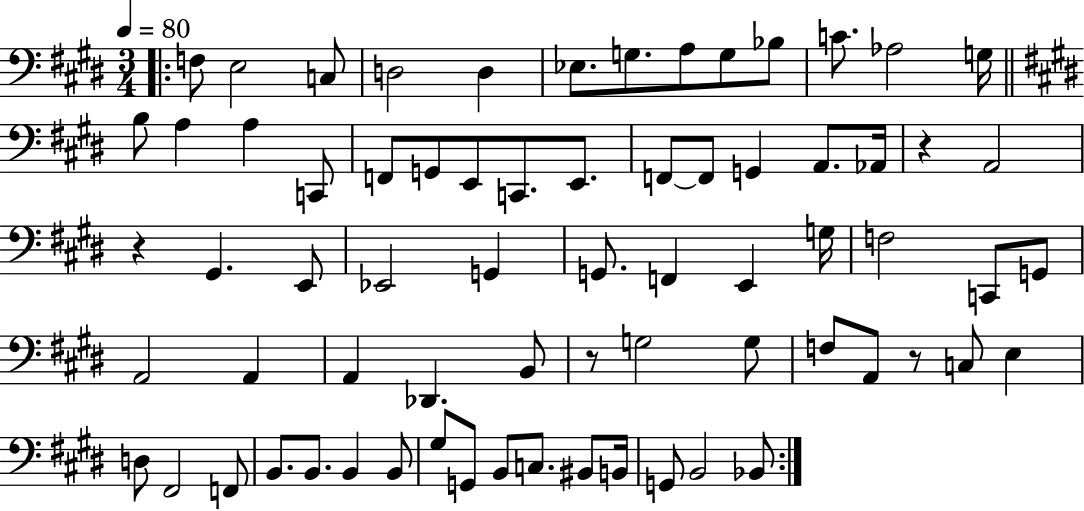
X:1
T:
M:3/4
L:1/8
Q:1/4=80
K:E clef=bass
|: =F, E,4 =C, | =D,4 =D,2 | _E,3/2 =G,3/2 A, =G, _B, | =C3/2 _A,4 =G,/2 ||
K:E clef=bass
B, A,2 A,2 =C,, | =F,, =G,, E,, =C,,3/2 E,,3/2 | =F,,- =F,, =G,,2 A,,3/2 _A,,/2 | z2 A,,4 |
z2 G,,3 E,, | _E,,4 =G,,2 | =G,,3/2 =F,,2 E,,2 =G,/2 | =F,4 =C,, =G,, |
A,,4 A,,2 | A,,2 _D,,3 B,, | z =G,4 =G, | =F, A,, z =C, E,2 |
=D, F,,4 =F,, | B,,3/2 B,,3/2 B,,2 B,, | G, =G,, B,, =C,3/2 ^B,, =B,,/2 | =G,, B,,4 _B,, :|